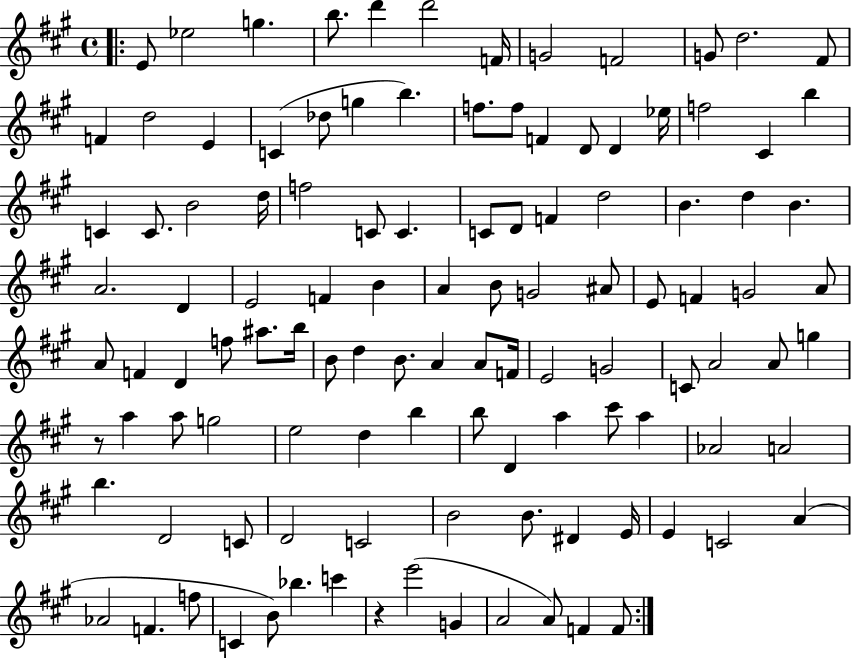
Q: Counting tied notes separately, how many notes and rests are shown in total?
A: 113